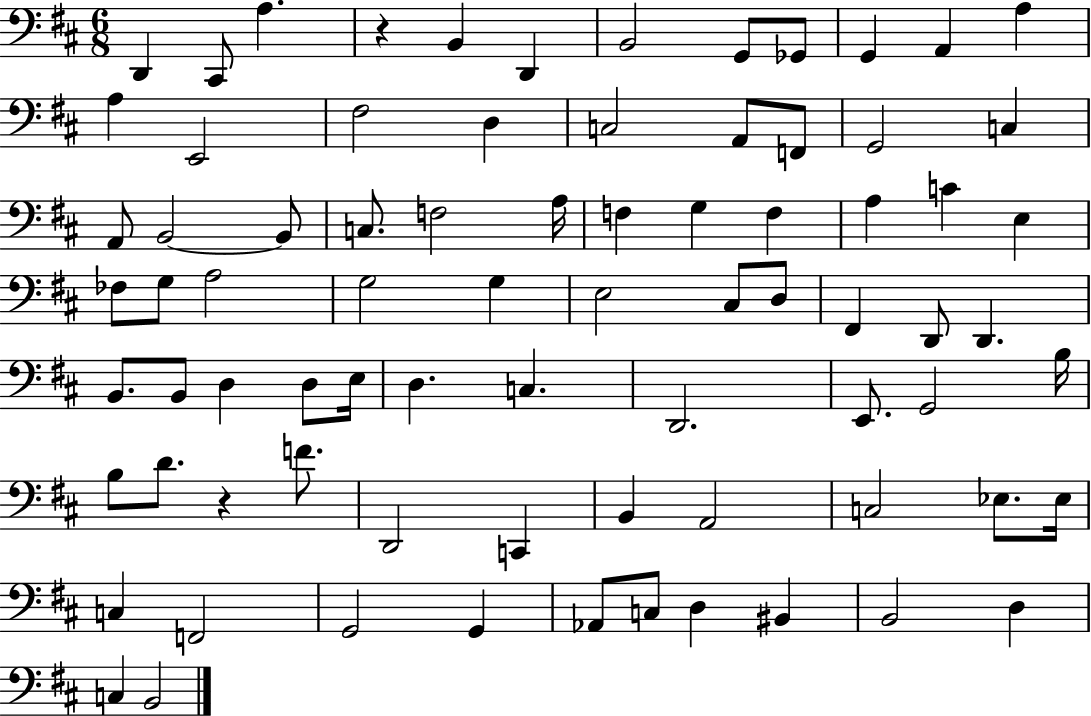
{
  \clef bass
  \numericTimeSignature
  \time 6/8
  \key d \major
  d,4 cis,8 a4. | r4 b,4 d,4 | b,2 g,8 ges,8 | g,4 a,4 a4 | \break a4 e,2 | fis2 d4 | c2 a,8 f,8 | g,2 c4 | \break a,8 b,2~ b,8 | c8. f2 a16 | f4 g4 f4 | a4 c'4 e4 | \break fes8 g8 a2 | g2 g4 | e2 cis8 d8 | fis,4 d,8 d,4. | \break b,8. b,8 d4 d8 e16 | d4. c4. | d,2. | e,8. g,2 b16 | \break b8 d'8. r4 f'8. | d,2 c,4 | b,4 a,2 | c2 ees8. ees16 | \break c4 f,2 | g,2 g,4 | aes,8 c8 d4 bis,4 | b,2 d4 | \break c4 b,2 | \bar "|."
}